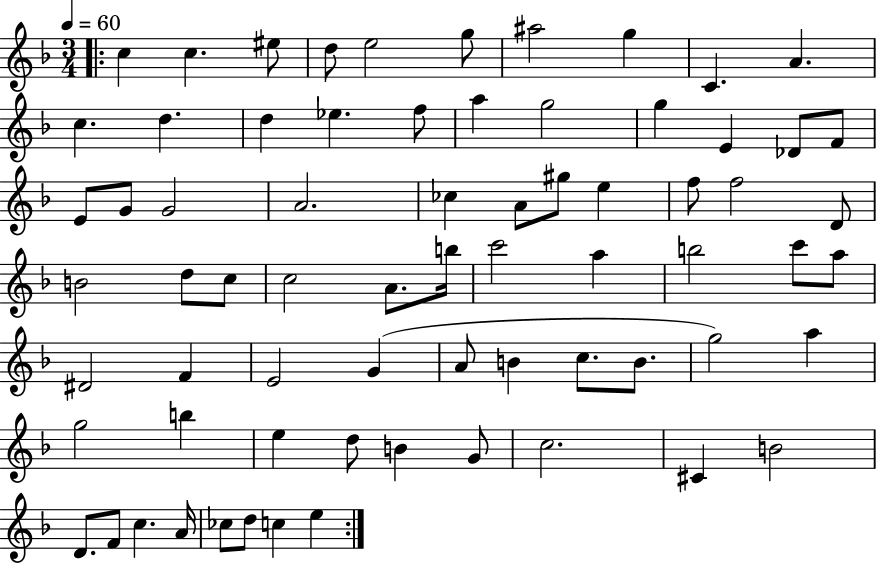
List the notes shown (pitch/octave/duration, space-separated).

C5/q C5/q. E#5/e D5/e E5/h G5/e A#5/h G5/q C4/q. A4/q. C5/q. D5/q. D5/q Eb5/q. F5/e A5/q G5/h G5/q E4/q Db4/e F4/e E4/e G4/e G4/h A4/h. Cb5/q A4/e G#5/e E5/q F5/e F5/h D4/e B4/h D5/e C5/e C5/h A4/e. B5/s C6/h A5/q B5/h C6/e A5/e D#4/h F4/q E4/h G4/q A4/e B4/q C5/e. B4/e. G5/h A5/q G5/h B5/q E5/q D5/e B4/q G4/e C5/h. C#4/q B4/h D4/e. F4/e C5/q. A4/s Cb5/e D5/e C5/q E5/q